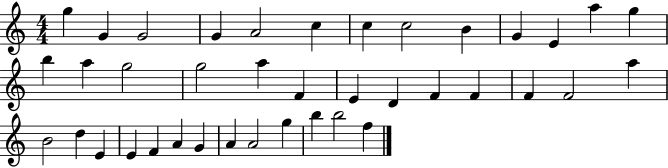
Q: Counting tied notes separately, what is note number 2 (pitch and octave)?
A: G4